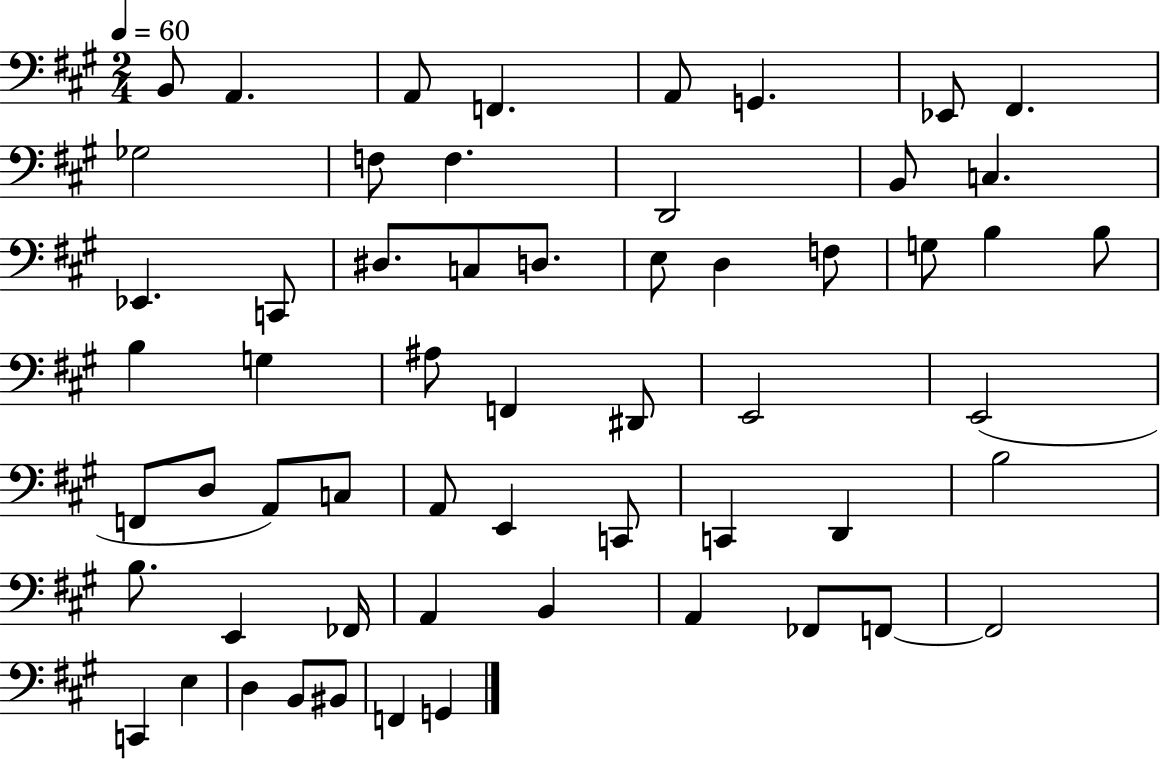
X:1
T:
M:2/4
L:1/8
Q:1/4=60
K:A clef=bass
B,, A,,3 | A,, =F,,3 | A,, =G,,3 | _E,, F,,3 |
_G,4 | =F, =F,3 | D,,4 | B,, =C,3 |
_E,,3 =C,, | ^D,3/2 =C, =D,3/2 | E, D,2 =F, | =G, B,2 B, |
B,2 =G,2 | ^A, =F,,2 ^D,, | E,,4 | (E,,4 |
=F,, D, A,,) =C, | A,, E,,2 =C,, | =C,,2 D,,2 | B,4 |
B,3/2 E,,2 _F,,/2 | A,,2 B,,2 | A,,2 _F,, =F,,- | =F,,4 |
=C,,2 E,2 | D,2 B,, ^B,, | =F,,2 =G,,2 |]